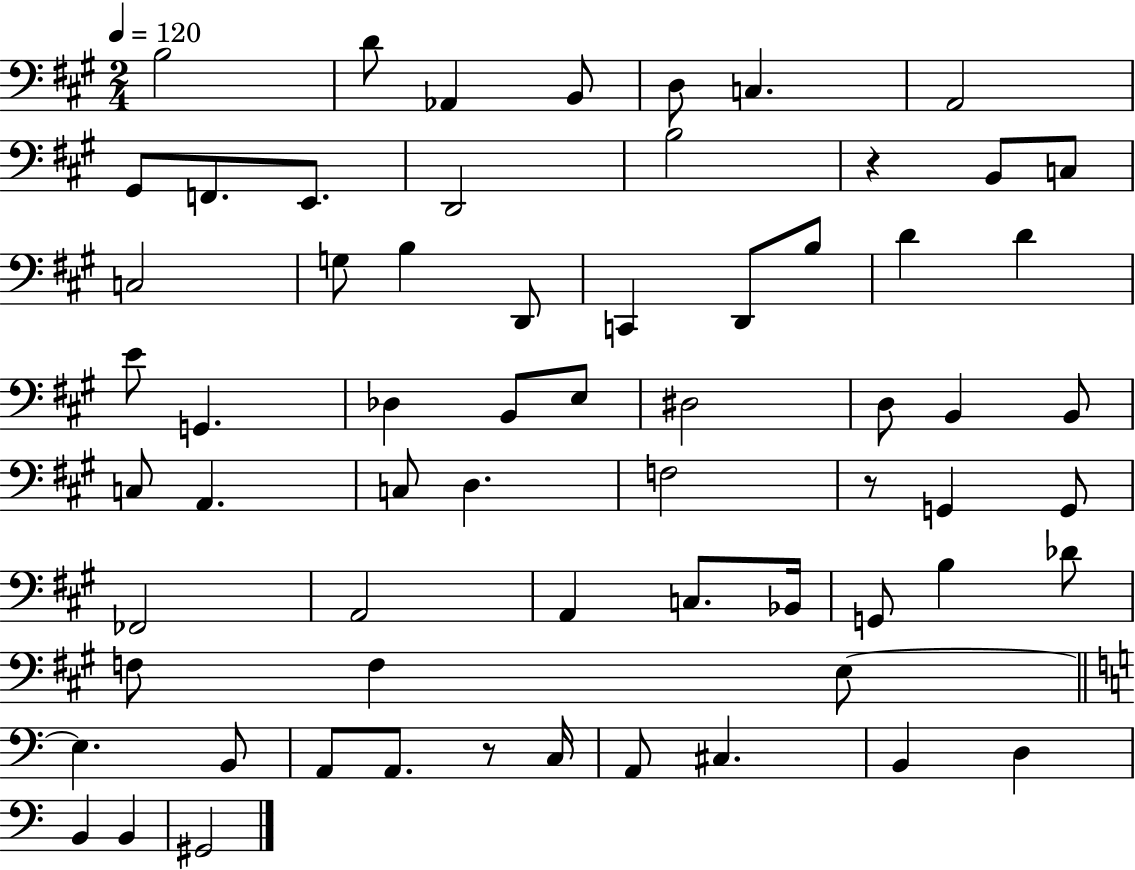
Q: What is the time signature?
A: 2/4